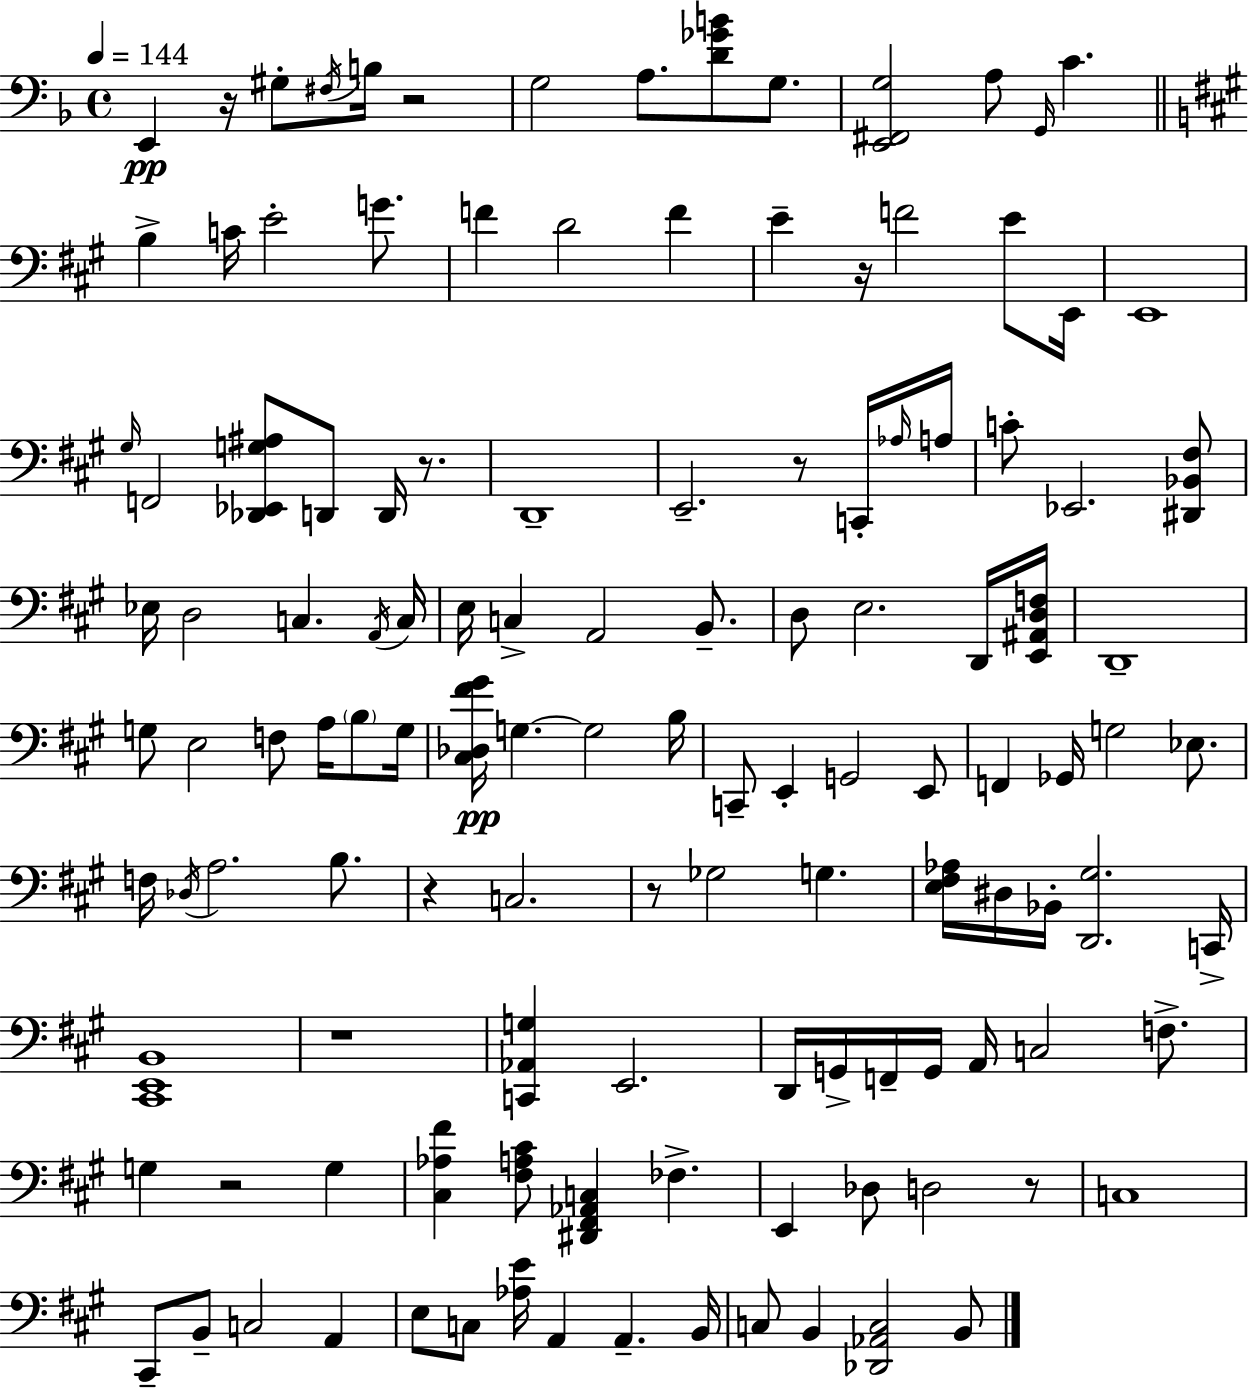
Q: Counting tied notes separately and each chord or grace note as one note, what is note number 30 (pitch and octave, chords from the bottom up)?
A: D2